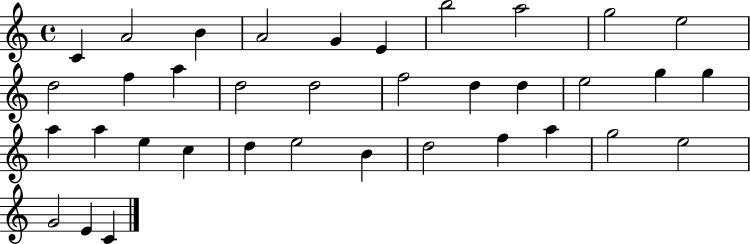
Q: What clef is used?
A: treble